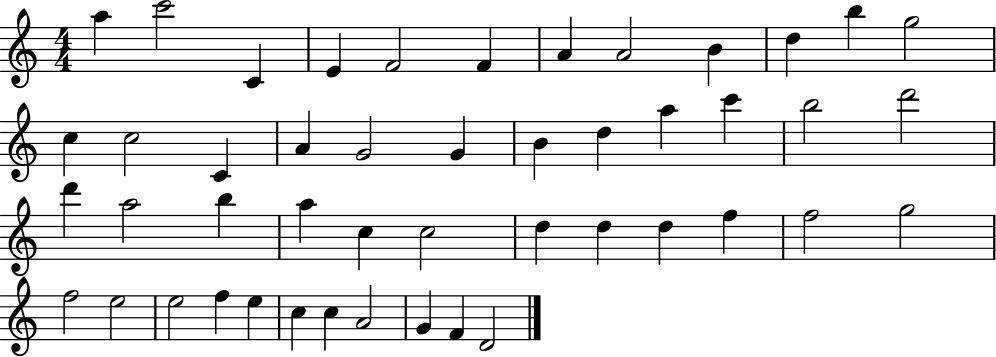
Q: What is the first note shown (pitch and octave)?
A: A5